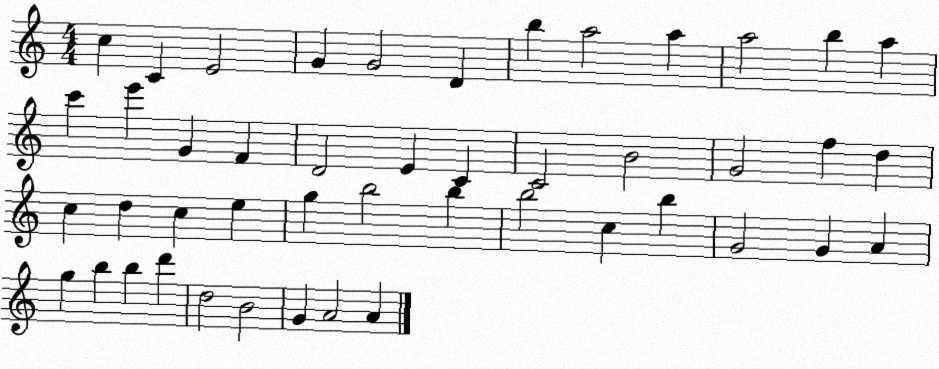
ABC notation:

X:1
T:
M:4/4
L:1/8
K:C
c2 C2 E4 | G2 G4 D2 | b2 a4 a2 | a4 b2 a2 |
c'2 e'2 G2 F2 | D4 E2 C2 | C4 B4 | G4 f2 d2 |
c2 d2 c2 e2 | g2 b4 b2 | b4 c2 b2 | G4 G2 A2 |
g2 b2 b2 d'2 | d4 B4 | G2 A4 A2 |]